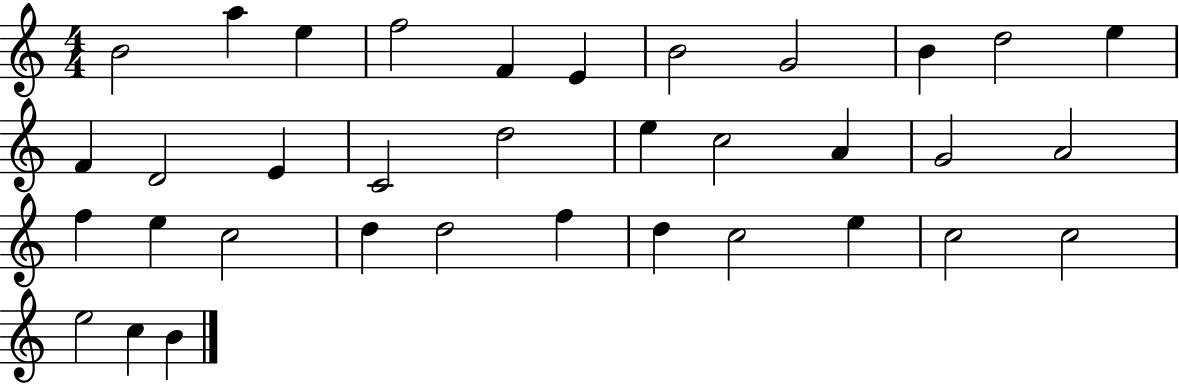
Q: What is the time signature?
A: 4/4